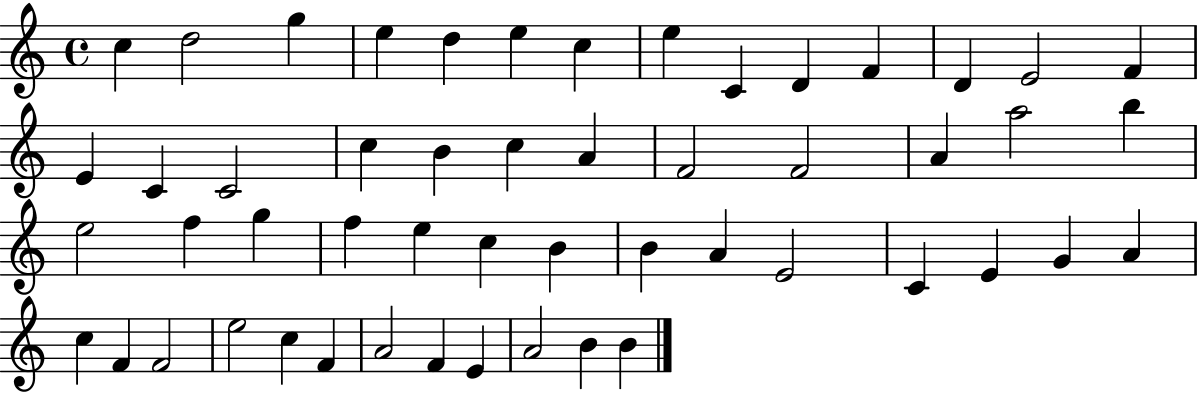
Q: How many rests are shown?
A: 0